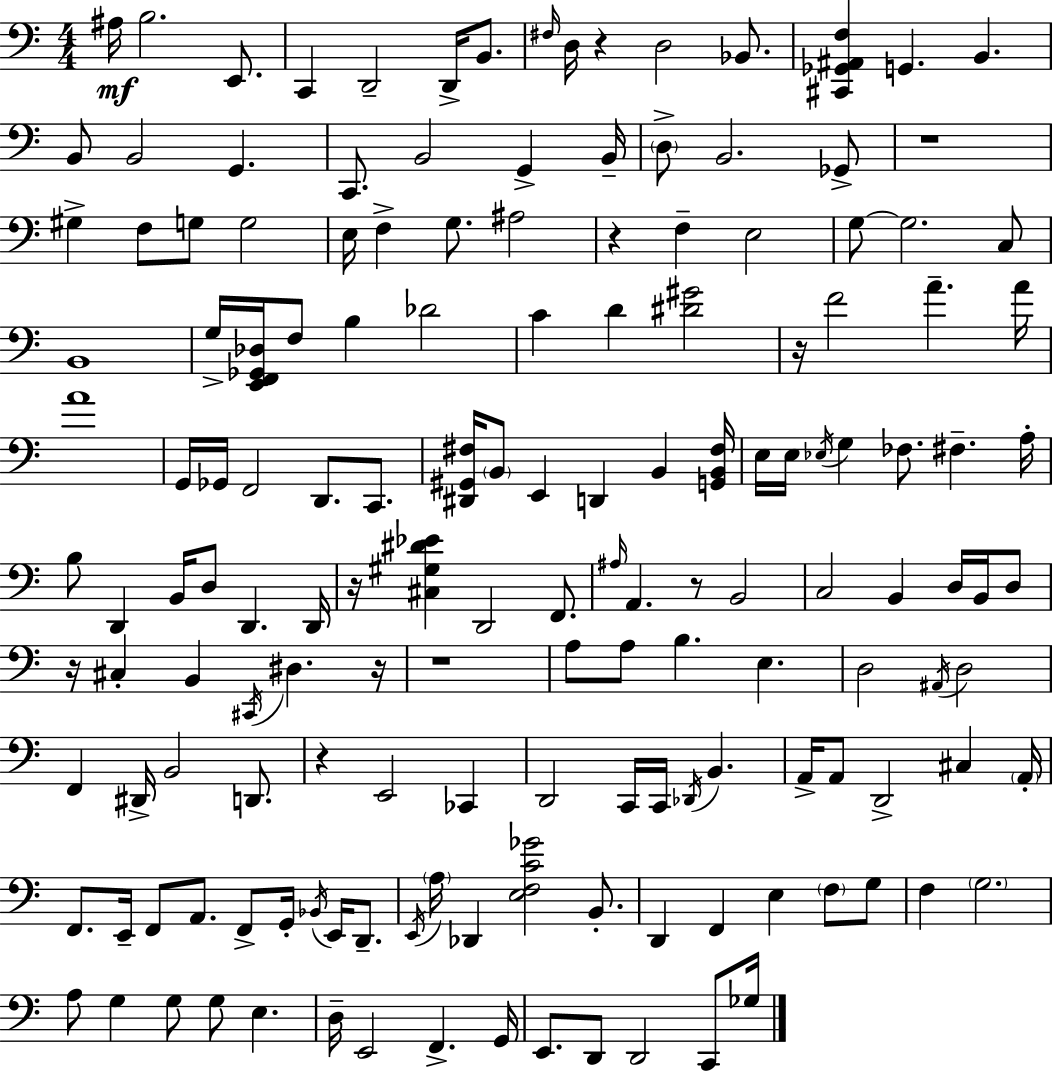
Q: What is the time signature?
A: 4/4